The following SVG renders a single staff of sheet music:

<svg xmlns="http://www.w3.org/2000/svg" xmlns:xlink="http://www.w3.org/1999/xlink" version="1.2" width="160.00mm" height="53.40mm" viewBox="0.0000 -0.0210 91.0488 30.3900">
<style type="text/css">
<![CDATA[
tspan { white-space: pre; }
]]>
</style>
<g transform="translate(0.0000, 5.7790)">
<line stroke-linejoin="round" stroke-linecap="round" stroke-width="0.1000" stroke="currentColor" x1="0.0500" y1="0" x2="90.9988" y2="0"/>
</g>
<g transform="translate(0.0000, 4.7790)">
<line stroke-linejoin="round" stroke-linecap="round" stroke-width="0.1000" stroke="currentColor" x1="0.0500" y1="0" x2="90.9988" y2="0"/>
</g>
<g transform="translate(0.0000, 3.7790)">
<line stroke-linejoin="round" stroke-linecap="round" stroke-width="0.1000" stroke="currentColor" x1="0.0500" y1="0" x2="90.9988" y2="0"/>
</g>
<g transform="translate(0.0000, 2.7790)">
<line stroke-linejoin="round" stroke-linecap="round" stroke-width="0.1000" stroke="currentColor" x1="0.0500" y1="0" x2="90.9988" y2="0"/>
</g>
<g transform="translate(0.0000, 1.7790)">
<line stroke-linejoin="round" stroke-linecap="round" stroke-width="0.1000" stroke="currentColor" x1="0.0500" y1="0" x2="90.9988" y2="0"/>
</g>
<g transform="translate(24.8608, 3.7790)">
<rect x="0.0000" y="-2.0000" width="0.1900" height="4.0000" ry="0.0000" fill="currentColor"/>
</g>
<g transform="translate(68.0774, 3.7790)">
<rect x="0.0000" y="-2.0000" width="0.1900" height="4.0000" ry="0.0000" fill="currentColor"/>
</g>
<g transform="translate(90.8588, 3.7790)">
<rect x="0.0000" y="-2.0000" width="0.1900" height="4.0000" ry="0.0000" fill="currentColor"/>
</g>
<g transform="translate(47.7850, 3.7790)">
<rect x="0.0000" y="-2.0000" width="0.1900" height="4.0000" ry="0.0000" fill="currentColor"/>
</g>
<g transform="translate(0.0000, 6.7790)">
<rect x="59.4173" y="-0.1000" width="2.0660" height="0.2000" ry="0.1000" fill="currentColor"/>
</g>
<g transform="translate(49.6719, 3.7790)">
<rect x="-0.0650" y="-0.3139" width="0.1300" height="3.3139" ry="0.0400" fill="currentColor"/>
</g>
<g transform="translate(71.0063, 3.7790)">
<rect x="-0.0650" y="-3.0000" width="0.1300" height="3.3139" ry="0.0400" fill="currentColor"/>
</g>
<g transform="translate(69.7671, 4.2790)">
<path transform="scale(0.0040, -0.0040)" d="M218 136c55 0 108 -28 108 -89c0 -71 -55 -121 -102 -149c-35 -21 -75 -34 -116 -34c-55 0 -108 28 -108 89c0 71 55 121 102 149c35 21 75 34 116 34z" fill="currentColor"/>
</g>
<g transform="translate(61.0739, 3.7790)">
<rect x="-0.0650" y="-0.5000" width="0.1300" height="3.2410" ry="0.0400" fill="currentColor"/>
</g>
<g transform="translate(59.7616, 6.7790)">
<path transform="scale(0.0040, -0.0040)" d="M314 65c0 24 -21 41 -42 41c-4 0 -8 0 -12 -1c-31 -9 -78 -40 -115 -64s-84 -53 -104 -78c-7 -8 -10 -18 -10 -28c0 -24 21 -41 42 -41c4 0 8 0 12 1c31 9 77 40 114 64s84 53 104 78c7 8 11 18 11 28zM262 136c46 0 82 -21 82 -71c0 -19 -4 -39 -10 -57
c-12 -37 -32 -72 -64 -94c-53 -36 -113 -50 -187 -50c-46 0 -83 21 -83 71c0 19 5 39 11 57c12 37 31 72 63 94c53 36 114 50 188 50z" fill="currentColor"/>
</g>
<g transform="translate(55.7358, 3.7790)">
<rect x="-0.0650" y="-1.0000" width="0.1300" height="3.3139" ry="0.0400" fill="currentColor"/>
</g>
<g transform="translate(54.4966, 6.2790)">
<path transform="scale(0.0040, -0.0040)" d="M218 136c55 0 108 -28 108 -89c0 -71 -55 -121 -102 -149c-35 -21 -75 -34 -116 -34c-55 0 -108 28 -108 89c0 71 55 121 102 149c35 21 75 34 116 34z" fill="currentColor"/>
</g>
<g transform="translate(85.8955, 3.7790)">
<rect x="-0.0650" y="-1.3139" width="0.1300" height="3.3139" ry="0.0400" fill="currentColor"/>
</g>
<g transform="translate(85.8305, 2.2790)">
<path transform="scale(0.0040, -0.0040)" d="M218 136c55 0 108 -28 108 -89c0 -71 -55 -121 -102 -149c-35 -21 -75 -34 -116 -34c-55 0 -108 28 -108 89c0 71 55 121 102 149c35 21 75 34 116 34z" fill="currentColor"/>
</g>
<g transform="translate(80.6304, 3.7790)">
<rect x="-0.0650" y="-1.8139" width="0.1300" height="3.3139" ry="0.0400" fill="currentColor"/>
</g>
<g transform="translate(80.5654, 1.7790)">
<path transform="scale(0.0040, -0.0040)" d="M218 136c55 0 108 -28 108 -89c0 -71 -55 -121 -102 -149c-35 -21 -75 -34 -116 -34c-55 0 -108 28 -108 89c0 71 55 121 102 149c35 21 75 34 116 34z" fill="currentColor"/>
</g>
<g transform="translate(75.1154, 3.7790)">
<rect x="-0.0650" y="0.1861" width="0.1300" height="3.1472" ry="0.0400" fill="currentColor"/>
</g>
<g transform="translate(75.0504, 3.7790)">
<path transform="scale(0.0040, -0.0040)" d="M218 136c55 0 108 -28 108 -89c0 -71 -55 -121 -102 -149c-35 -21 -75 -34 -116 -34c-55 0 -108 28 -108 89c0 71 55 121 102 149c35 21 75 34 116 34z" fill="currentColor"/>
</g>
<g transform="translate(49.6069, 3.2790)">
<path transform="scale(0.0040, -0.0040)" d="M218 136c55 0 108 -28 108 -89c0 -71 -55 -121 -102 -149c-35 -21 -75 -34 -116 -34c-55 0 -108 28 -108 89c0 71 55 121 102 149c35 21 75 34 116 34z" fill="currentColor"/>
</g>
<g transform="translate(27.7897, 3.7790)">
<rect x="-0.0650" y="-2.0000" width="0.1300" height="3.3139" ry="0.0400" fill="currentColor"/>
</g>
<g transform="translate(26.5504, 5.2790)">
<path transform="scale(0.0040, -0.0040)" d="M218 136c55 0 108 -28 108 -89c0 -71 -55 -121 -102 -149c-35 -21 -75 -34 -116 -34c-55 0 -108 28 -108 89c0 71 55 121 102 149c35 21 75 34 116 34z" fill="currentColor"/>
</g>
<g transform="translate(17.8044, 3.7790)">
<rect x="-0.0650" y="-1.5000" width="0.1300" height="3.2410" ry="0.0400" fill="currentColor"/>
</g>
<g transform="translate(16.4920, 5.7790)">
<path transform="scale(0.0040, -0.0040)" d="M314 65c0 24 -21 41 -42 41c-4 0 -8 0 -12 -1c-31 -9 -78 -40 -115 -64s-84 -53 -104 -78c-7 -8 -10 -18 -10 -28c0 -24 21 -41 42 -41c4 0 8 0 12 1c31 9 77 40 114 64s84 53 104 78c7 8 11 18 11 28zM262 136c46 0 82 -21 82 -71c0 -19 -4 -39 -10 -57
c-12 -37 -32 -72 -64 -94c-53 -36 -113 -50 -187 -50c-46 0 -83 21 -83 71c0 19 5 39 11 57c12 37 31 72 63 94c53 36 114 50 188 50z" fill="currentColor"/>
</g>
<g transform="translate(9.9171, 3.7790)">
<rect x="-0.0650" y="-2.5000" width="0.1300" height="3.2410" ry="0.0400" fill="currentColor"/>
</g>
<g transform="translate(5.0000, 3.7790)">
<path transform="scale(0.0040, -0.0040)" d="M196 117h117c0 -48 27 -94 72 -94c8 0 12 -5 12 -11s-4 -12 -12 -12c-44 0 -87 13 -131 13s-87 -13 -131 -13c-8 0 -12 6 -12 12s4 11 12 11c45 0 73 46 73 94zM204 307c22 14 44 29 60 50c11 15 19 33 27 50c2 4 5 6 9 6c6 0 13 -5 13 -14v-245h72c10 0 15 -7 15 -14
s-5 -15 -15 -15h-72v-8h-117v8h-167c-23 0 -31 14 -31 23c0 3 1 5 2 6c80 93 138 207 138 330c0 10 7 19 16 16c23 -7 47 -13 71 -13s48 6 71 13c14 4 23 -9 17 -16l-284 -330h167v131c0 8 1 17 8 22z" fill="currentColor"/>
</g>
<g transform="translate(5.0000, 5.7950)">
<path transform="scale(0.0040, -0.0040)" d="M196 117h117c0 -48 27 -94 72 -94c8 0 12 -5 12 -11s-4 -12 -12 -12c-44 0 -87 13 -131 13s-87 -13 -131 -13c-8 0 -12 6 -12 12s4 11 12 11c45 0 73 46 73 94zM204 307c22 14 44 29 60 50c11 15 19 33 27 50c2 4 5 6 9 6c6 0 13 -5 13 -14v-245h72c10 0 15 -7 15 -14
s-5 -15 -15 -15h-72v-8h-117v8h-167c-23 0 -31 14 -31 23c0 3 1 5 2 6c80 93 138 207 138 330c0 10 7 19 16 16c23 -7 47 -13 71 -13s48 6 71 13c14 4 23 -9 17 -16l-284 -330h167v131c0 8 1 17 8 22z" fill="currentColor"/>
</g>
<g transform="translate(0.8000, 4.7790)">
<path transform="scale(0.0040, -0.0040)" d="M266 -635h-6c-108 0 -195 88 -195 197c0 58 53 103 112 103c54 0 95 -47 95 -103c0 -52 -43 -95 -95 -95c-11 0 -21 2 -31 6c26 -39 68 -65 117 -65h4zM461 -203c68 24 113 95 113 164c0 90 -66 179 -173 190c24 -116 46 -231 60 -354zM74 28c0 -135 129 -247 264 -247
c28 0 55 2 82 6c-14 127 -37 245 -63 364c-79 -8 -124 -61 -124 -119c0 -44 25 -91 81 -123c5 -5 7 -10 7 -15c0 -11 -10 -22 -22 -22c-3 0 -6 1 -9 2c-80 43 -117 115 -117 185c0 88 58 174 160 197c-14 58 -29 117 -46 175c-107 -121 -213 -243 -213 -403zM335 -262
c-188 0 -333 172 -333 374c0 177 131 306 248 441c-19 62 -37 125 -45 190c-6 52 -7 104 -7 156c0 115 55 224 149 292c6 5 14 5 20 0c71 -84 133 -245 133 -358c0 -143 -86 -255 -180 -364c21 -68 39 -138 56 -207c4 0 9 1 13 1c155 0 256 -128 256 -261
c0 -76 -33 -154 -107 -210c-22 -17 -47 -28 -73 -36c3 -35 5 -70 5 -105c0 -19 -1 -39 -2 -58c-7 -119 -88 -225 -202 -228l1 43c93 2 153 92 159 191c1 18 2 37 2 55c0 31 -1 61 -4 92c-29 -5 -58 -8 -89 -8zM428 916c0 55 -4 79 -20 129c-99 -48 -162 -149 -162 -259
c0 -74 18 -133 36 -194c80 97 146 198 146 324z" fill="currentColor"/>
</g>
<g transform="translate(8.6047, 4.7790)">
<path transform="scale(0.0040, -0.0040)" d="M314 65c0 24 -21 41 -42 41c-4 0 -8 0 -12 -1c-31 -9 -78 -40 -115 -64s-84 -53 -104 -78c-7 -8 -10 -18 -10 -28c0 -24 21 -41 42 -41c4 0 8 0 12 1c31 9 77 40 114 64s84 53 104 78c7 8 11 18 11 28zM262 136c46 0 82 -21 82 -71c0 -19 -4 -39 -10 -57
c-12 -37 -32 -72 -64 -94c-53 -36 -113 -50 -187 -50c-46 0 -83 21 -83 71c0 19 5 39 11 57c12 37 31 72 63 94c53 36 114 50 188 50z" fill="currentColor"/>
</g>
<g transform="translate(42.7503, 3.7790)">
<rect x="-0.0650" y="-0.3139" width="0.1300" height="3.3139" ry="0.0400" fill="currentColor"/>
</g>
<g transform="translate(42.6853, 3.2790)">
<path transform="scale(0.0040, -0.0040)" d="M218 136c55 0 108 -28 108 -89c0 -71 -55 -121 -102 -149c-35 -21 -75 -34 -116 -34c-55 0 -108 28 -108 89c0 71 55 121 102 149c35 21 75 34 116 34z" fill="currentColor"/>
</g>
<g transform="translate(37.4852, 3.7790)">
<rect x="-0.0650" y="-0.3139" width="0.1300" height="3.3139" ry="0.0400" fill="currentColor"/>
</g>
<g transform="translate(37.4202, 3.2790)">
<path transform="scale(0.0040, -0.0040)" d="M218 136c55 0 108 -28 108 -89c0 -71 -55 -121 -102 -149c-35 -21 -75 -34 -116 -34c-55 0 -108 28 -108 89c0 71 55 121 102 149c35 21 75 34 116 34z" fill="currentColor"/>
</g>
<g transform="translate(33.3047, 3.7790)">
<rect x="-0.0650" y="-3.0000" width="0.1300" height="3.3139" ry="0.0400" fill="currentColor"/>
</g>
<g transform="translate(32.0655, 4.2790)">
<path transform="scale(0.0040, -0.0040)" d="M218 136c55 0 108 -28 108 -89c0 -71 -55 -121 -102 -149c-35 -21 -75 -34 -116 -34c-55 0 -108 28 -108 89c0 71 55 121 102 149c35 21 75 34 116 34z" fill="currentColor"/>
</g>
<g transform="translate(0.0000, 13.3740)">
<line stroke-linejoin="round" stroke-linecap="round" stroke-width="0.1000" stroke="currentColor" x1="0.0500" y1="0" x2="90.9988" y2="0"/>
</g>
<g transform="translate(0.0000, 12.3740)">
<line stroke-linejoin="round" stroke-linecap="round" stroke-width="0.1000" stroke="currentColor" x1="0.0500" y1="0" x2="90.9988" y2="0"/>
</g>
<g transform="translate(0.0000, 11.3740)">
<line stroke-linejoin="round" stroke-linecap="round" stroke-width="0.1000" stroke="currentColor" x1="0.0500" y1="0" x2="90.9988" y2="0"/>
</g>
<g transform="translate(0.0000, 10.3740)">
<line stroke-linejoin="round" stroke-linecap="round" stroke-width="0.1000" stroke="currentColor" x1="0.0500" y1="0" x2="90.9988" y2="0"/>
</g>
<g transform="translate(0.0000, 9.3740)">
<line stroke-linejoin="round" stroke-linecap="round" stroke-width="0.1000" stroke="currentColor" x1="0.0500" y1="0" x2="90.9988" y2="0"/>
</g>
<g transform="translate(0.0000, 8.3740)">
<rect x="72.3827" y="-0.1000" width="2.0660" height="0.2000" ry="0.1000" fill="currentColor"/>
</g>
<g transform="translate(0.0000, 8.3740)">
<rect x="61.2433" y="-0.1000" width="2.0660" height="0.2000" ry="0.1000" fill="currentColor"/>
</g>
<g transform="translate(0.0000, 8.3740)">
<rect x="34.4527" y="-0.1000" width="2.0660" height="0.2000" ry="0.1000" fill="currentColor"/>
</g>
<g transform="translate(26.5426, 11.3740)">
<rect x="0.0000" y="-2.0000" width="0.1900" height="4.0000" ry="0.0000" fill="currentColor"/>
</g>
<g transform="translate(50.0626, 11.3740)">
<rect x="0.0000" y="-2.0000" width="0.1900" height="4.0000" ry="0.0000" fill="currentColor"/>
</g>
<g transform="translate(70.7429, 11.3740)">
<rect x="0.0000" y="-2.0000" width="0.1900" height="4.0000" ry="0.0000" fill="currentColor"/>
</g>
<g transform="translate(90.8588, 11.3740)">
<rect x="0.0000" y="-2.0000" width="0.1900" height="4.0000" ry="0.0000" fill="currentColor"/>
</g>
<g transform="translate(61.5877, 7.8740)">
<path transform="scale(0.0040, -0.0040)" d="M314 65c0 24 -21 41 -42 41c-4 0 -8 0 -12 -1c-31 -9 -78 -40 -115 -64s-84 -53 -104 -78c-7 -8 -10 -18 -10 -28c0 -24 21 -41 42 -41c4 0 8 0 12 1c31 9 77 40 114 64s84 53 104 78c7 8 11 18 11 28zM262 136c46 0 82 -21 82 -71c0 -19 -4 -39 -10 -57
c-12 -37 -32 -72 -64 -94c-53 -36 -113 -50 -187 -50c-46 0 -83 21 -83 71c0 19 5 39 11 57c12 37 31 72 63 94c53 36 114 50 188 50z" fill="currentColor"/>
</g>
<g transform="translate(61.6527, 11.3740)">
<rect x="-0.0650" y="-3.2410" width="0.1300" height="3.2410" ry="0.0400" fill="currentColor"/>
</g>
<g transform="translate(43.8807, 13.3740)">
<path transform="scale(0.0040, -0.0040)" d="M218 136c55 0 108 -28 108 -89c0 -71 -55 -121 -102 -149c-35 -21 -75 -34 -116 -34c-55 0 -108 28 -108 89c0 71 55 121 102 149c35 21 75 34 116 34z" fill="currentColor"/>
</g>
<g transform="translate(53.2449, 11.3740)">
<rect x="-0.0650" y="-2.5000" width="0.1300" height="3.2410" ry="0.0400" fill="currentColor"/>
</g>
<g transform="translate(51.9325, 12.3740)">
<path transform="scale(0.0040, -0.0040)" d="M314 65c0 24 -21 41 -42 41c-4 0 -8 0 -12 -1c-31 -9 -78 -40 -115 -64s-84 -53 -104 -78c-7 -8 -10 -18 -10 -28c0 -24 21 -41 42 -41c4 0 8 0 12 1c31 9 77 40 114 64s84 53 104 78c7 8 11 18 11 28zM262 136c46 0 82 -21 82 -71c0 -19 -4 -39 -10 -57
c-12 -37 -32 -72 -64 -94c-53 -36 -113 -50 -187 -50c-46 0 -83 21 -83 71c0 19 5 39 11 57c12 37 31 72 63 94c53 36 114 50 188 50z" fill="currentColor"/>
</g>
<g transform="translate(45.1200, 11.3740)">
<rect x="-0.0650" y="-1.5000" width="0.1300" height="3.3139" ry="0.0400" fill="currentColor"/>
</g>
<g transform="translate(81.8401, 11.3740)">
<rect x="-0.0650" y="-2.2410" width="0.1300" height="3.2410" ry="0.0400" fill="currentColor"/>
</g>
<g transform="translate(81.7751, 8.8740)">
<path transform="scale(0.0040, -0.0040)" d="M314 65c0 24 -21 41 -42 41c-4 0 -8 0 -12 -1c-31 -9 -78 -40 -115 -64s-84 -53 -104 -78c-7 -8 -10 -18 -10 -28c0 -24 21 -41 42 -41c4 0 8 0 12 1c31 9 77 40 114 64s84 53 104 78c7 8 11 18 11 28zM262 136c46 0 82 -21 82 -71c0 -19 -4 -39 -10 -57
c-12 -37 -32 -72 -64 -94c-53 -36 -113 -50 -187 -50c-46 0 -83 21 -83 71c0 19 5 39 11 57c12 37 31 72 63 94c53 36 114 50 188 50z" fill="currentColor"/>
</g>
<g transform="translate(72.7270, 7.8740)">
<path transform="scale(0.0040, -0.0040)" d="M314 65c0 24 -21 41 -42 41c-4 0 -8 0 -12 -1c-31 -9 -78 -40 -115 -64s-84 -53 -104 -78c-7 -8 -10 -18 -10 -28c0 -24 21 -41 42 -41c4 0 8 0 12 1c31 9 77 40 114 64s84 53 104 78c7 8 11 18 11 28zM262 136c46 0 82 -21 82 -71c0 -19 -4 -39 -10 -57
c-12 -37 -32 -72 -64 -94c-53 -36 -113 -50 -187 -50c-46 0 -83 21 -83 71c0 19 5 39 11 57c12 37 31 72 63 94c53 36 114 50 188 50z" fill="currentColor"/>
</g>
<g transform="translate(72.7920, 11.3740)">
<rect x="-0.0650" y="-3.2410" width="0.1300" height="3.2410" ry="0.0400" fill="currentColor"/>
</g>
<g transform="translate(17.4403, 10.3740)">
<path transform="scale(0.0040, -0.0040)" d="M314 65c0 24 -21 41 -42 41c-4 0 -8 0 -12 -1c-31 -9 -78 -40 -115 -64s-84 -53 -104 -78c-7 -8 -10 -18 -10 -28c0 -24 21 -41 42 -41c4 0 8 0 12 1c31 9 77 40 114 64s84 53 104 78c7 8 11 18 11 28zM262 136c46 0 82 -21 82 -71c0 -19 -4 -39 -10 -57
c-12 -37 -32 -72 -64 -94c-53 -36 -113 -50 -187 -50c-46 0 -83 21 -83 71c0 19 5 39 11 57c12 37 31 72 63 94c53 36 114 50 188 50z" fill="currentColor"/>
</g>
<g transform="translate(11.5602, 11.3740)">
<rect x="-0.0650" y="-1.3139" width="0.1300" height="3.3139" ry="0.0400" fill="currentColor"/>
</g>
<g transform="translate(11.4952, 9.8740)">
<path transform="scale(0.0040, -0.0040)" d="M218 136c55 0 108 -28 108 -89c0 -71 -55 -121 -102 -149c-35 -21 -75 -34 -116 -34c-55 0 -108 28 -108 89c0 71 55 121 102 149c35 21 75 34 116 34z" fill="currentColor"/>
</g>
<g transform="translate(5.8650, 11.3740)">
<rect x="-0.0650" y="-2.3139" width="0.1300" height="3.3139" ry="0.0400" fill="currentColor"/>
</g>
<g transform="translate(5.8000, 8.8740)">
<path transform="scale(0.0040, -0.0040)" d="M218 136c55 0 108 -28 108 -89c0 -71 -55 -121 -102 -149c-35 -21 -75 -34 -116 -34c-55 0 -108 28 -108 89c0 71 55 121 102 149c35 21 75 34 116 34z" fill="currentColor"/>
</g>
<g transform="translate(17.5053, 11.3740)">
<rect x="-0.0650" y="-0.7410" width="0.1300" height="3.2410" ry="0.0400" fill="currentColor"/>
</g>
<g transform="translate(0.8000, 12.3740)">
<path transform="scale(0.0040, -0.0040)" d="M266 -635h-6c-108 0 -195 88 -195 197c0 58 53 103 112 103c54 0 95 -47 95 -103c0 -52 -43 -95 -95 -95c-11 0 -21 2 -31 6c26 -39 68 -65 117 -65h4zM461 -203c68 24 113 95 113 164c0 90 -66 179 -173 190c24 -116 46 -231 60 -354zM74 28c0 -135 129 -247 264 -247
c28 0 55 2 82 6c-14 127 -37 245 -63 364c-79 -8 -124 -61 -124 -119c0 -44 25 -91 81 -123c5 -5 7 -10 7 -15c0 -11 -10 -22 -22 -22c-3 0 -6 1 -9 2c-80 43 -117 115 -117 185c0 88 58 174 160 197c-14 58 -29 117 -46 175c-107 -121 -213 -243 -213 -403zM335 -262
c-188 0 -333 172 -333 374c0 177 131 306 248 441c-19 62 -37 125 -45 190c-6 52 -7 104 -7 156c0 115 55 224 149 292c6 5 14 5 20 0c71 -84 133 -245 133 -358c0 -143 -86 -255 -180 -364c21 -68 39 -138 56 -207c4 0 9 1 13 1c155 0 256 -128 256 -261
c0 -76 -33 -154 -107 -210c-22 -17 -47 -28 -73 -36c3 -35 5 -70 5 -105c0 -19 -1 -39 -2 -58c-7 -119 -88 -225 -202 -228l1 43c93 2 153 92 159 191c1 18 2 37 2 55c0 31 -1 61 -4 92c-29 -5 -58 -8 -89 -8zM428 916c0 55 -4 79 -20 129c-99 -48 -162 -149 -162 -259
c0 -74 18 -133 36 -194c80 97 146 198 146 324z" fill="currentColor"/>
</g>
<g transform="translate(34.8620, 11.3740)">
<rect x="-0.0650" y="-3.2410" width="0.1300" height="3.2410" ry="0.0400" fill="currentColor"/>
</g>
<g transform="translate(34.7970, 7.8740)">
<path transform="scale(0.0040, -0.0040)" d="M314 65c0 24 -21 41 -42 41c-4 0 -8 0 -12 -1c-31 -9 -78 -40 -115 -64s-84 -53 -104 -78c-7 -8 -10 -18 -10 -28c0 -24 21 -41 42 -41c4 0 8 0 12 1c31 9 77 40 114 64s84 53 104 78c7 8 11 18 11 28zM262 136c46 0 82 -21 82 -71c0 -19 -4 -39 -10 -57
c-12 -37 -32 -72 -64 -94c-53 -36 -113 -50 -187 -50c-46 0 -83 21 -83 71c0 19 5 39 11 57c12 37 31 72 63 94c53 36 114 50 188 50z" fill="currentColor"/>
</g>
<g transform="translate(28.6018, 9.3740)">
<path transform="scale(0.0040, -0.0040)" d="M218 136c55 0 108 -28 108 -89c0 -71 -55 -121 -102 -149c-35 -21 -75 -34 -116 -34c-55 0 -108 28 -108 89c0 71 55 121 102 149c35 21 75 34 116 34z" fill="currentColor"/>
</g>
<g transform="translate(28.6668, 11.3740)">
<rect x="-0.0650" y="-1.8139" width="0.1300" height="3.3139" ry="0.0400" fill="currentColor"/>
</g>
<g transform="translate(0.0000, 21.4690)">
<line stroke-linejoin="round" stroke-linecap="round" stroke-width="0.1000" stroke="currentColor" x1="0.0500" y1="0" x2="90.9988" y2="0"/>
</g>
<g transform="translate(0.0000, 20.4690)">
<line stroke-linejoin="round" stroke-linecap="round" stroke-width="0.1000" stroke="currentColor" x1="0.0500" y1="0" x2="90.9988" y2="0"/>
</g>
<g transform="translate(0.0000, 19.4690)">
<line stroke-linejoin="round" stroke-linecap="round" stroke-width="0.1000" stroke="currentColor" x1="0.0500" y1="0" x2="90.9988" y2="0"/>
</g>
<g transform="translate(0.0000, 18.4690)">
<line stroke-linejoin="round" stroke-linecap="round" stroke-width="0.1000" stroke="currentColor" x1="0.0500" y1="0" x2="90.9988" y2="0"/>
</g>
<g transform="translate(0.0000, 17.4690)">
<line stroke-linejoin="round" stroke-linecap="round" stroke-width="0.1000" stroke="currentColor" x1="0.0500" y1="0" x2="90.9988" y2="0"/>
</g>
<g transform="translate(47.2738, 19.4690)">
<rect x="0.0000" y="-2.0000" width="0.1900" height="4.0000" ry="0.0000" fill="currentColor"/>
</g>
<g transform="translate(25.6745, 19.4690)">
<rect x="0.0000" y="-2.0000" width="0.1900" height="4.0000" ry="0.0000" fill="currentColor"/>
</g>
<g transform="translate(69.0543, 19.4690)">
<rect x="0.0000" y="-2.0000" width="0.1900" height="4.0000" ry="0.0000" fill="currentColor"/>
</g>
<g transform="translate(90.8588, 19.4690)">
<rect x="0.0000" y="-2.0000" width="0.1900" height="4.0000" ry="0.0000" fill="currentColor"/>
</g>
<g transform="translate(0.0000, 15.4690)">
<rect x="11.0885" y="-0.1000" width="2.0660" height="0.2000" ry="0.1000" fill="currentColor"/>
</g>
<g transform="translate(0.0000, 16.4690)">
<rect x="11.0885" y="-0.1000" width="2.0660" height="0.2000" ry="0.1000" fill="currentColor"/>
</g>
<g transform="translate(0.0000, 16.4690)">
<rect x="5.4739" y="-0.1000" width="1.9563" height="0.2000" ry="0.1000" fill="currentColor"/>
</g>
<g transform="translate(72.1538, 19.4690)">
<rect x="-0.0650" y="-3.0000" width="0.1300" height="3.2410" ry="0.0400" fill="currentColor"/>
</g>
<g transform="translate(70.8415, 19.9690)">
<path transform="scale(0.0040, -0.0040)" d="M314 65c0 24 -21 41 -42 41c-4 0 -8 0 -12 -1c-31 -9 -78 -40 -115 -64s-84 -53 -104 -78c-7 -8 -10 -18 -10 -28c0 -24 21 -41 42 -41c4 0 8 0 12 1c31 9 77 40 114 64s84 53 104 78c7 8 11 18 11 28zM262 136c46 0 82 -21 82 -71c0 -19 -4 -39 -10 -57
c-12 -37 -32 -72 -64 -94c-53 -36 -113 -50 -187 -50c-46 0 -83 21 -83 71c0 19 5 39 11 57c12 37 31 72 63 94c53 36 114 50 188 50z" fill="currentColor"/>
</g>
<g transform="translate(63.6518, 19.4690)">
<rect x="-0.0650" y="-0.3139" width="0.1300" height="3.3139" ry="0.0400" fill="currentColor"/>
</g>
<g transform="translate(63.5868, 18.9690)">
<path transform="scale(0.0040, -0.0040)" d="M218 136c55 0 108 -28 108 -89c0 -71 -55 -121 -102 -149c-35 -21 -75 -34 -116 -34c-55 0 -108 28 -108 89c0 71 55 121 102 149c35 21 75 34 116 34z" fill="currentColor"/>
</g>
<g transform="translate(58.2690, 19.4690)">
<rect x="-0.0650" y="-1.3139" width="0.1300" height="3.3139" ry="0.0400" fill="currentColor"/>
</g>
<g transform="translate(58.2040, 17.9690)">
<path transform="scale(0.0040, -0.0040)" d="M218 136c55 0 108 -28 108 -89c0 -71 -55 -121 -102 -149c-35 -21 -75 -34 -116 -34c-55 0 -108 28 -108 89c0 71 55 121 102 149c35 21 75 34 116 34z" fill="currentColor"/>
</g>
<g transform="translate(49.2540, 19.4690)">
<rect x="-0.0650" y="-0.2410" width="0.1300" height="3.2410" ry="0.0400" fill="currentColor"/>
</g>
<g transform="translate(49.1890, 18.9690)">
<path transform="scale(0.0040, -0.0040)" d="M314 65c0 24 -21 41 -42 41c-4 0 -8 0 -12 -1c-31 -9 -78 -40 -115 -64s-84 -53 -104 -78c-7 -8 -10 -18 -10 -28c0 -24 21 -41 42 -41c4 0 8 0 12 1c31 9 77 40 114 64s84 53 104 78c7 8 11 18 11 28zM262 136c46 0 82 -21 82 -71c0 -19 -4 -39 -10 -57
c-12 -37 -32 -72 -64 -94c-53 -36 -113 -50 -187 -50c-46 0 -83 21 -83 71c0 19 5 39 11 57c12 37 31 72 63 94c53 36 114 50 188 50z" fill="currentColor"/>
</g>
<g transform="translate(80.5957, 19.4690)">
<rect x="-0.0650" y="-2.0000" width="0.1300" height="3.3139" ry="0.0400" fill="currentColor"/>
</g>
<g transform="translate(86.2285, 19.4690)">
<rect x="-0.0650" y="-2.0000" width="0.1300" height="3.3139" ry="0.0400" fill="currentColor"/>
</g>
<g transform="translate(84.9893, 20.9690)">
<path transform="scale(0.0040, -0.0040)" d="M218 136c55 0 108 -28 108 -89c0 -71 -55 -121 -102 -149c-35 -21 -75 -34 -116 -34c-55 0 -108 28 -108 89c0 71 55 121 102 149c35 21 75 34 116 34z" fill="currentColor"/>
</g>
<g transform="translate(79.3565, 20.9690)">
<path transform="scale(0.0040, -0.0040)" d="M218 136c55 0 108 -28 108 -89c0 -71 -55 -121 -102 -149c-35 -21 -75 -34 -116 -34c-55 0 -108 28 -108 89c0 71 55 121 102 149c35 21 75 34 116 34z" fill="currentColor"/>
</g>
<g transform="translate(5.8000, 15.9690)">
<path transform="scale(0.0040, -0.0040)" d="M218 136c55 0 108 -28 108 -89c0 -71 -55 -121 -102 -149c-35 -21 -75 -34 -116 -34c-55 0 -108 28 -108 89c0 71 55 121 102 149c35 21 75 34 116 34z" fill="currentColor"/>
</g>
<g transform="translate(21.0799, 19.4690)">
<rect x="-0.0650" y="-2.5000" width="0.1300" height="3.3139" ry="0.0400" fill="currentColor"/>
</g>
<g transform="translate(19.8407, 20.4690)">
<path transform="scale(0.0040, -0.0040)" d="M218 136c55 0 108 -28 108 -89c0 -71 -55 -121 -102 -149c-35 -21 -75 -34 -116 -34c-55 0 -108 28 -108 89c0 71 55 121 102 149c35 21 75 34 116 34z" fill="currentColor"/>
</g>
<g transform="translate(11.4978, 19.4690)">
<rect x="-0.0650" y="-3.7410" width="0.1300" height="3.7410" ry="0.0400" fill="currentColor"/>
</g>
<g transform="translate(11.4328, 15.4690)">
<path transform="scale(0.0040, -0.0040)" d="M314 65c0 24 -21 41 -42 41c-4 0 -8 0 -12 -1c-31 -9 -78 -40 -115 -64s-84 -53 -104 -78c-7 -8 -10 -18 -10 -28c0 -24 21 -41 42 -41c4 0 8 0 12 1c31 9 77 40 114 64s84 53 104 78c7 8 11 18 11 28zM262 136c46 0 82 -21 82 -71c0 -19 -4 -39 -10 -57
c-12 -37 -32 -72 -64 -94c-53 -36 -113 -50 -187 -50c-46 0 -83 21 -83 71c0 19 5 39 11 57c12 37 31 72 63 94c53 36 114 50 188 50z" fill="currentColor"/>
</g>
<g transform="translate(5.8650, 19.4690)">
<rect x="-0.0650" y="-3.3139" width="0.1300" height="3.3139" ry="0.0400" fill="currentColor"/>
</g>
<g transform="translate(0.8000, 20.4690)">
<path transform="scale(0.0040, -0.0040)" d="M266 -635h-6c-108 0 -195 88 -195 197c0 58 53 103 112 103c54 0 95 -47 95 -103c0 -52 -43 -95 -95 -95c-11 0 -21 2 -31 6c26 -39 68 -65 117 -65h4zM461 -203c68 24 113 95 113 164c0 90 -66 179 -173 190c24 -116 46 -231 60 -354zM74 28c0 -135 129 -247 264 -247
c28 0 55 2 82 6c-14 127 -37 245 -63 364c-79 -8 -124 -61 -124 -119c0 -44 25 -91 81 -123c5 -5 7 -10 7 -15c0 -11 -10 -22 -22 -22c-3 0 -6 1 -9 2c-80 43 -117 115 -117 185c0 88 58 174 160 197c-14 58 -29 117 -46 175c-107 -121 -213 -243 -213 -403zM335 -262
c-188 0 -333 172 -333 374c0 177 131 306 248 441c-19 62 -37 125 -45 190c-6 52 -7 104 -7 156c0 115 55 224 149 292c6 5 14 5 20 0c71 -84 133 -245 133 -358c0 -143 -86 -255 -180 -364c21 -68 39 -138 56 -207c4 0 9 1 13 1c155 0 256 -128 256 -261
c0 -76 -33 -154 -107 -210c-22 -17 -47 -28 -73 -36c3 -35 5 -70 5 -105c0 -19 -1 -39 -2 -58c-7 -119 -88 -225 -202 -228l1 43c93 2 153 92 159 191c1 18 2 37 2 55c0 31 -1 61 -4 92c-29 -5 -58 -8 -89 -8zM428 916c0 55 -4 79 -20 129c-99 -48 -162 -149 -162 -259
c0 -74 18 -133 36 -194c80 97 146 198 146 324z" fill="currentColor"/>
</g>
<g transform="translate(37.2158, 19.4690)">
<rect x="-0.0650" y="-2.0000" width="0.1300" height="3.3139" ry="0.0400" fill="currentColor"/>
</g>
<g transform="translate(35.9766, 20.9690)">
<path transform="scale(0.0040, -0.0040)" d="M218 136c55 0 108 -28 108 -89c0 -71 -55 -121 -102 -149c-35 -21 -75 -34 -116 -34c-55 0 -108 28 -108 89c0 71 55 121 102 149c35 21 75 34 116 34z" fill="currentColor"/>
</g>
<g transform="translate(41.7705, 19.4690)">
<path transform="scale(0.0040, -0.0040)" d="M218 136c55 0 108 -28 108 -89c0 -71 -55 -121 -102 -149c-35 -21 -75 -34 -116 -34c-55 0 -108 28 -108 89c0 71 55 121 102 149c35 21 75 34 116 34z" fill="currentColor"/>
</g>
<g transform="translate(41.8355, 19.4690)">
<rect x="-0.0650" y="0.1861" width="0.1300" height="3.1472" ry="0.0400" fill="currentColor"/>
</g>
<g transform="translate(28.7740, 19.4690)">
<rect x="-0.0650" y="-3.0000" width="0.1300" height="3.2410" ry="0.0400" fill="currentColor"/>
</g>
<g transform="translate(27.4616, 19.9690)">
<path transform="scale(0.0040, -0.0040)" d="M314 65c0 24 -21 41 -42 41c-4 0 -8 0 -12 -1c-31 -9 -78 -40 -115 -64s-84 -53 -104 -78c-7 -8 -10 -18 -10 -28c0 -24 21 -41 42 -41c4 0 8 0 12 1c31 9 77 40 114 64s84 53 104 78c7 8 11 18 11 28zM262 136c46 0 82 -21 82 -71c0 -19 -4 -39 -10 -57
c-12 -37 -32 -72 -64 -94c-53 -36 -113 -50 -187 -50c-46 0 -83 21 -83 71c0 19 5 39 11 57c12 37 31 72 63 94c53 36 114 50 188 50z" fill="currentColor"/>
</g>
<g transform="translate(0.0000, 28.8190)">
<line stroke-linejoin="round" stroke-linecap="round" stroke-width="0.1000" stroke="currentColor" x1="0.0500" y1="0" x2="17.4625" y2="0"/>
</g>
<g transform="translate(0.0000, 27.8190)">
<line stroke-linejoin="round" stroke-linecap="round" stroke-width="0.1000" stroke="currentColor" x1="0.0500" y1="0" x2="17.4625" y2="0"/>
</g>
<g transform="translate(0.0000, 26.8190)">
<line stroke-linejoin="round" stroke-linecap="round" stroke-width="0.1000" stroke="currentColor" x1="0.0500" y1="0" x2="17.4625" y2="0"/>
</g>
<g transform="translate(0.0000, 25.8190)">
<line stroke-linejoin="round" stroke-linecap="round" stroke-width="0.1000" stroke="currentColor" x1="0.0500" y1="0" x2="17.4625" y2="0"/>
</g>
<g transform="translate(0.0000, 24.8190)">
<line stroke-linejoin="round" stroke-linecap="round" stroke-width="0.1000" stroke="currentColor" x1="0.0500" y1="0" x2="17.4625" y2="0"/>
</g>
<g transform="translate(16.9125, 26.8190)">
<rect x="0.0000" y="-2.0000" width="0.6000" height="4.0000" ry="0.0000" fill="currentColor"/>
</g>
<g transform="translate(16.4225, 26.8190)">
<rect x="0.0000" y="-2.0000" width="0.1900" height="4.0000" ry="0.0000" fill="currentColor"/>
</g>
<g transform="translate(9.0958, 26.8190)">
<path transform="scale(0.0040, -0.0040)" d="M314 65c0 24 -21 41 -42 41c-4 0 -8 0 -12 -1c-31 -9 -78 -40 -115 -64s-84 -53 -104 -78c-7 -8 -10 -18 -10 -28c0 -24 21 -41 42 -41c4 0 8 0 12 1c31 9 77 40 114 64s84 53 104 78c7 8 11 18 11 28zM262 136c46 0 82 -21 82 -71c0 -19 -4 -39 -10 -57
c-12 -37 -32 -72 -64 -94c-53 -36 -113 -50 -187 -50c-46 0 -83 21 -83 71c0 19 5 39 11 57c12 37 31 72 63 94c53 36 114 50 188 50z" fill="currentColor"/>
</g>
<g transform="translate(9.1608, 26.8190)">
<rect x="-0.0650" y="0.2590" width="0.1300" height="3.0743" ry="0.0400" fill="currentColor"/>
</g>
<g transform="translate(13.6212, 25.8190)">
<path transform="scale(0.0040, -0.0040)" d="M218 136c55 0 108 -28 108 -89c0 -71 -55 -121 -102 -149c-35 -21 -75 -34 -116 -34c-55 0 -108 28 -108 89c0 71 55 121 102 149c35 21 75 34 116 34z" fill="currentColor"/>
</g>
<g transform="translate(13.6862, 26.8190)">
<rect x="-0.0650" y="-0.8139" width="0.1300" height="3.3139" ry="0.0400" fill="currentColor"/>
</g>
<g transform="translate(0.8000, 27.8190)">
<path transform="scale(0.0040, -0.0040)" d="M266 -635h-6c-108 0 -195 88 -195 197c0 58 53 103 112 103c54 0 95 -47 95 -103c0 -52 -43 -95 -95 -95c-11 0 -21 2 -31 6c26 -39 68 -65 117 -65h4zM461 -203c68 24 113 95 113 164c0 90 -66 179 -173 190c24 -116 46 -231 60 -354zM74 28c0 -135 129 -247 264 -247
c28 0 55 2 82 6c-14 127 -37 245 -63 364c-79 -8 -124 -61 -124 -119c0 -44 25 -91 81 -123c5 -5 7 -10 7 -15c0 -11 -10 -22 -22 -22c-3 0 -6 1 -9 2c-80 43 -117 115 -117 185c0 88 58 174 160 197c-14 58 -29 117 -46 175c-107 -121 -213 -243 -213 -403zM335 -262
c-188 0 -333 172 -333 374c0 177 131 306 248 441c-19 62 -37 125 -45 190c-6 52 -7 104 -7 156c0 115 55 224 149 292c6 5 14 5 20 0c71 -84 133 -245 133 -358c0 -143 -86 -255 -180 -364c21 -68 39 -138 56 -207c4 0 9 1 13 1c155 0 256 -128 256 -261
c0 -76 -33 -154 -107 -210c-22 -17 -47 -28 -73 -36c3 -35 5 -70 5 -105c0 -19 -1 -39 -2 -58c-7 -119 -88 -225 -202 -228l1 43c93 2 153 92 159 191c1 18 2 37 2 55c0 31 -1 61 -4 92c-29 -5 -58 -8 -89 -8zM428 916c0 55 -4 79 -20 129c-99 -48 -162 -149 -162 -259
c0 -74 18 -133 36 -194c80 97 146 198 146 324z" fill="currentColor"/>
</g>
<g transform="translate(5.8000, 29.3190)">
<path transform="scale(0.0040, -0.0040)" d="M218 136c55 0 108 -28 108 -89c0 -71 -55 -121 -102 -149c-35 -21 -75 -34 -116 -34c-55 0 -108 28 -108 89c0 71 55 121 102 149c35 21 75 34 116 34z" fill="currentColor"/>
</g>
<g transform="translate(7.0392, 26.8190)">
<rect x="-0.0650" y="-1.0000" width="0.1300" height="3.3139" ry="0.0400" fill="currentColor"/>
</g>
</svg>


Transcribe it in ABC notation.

X:1
T:
M:4/4
L:1/8
K:C
G4 E4 | F2 A2 c2 c2 | c2 D2 C4 | A2 B2 f2 e2 |
g2 e2 d4 | f2 b4 E2 | G4 b4 | b4 g4 |
b2 c'4 G2 | A4 F2 B2 | c4 e2 c2 | A4 F2 F2 |
D2 B4 d2 |]